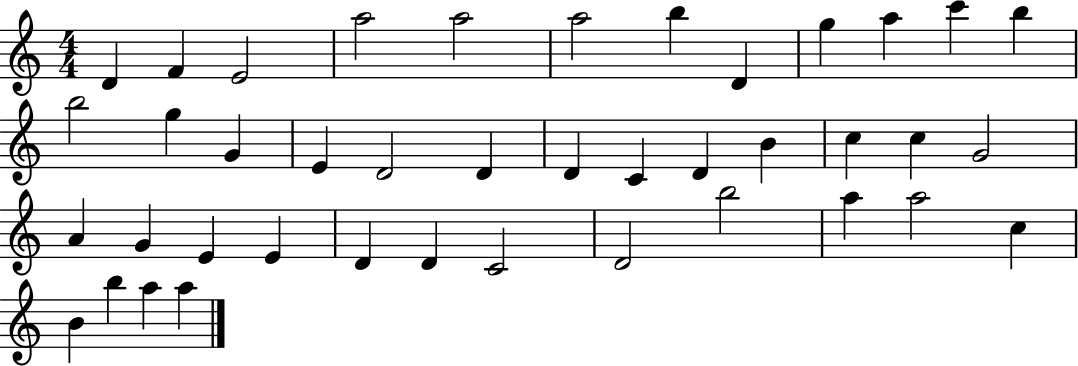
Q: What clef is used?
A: treble